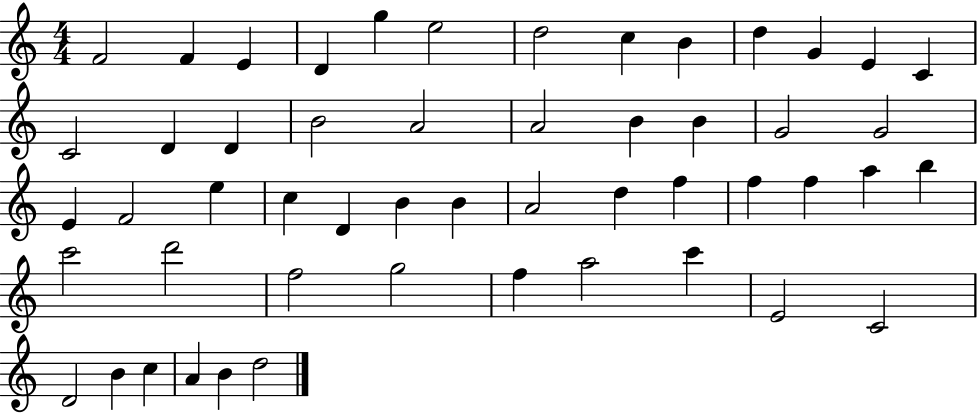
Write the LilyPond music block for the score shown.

{
  \clef treble
  \numericTimeSignature
  \time 4/4
  \key c \major
  f'2 f'4 e'4 | d'4 g''4 e''2 | d''2 c''4 b'4 | d''4 g'4 e'4 c'4 | \break c'2 d'4 d'4 | b'2 a'2 | a'2 b'4 b'4 | g'2 g'2 | \break e'4 f'2 e''4 | c''4 d'4 b'4 b'4 | a'2 d''4 f''4 | f''4 f''4 a''4 b''4 | \break c'''2 d'''2 | f''2 g''2 | f''4 a''2 c'''4 | e'2 c'2 | \break d'2 b'4 c''4 | a'4 b'4 d''2 | \bar "|."
}